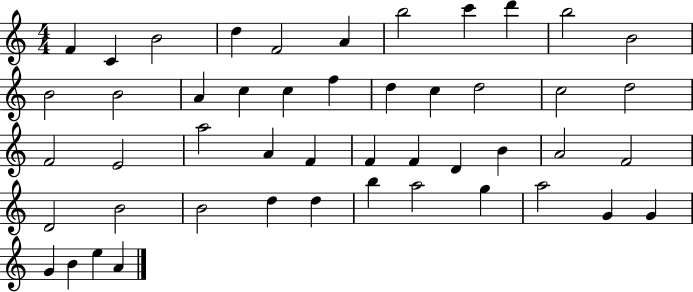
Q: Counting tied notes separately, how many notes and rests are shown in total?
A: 48